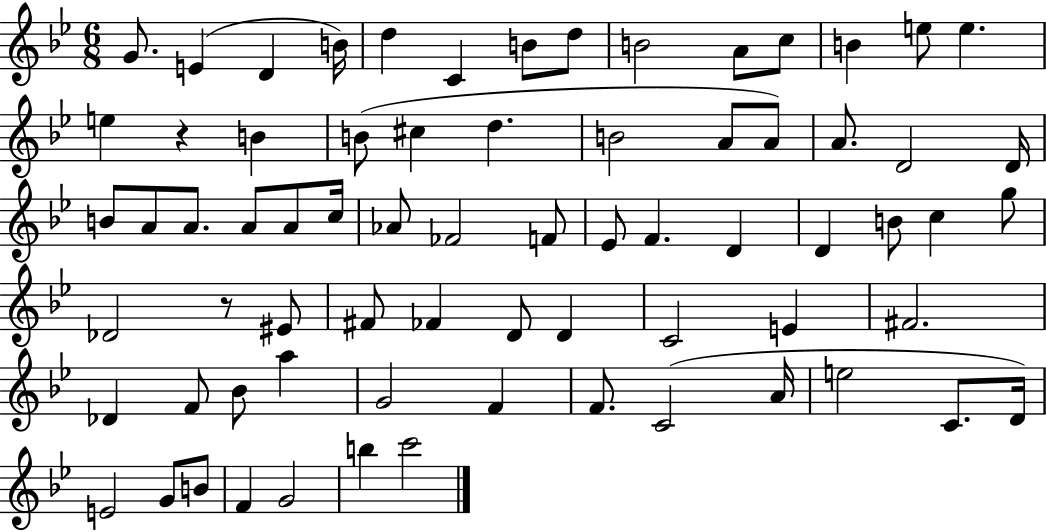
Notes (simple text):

G4/e. E4/q D4/q B4/s D5/q C4/q B4/e D5/e B4/h A4/e C5/e B4/q E5/e E5/q. E5/q R/q B4/q B4/e C#5/q D5/q. B4/h A4/e A4/e A4/e. D4/h D4/s B4/e A4/e A4/e. A4/e A4/e C5/s Ab4/e Fb4/h F4/e Eb4/e F4/q. D4/q D4/q B4/e C5/q G5/e Db4/h R/e E#4/e F#4/e Fb4/q D4/e D4/q C4/h E4/q F#4/h. Db4/q F4/e Bb4/e A5/q G4/h F4/q F4/e. C4/h A4/s E5/h C4/e. D4/s E4/h G4/e B4/e F4/q G4/h B5/q C6/h